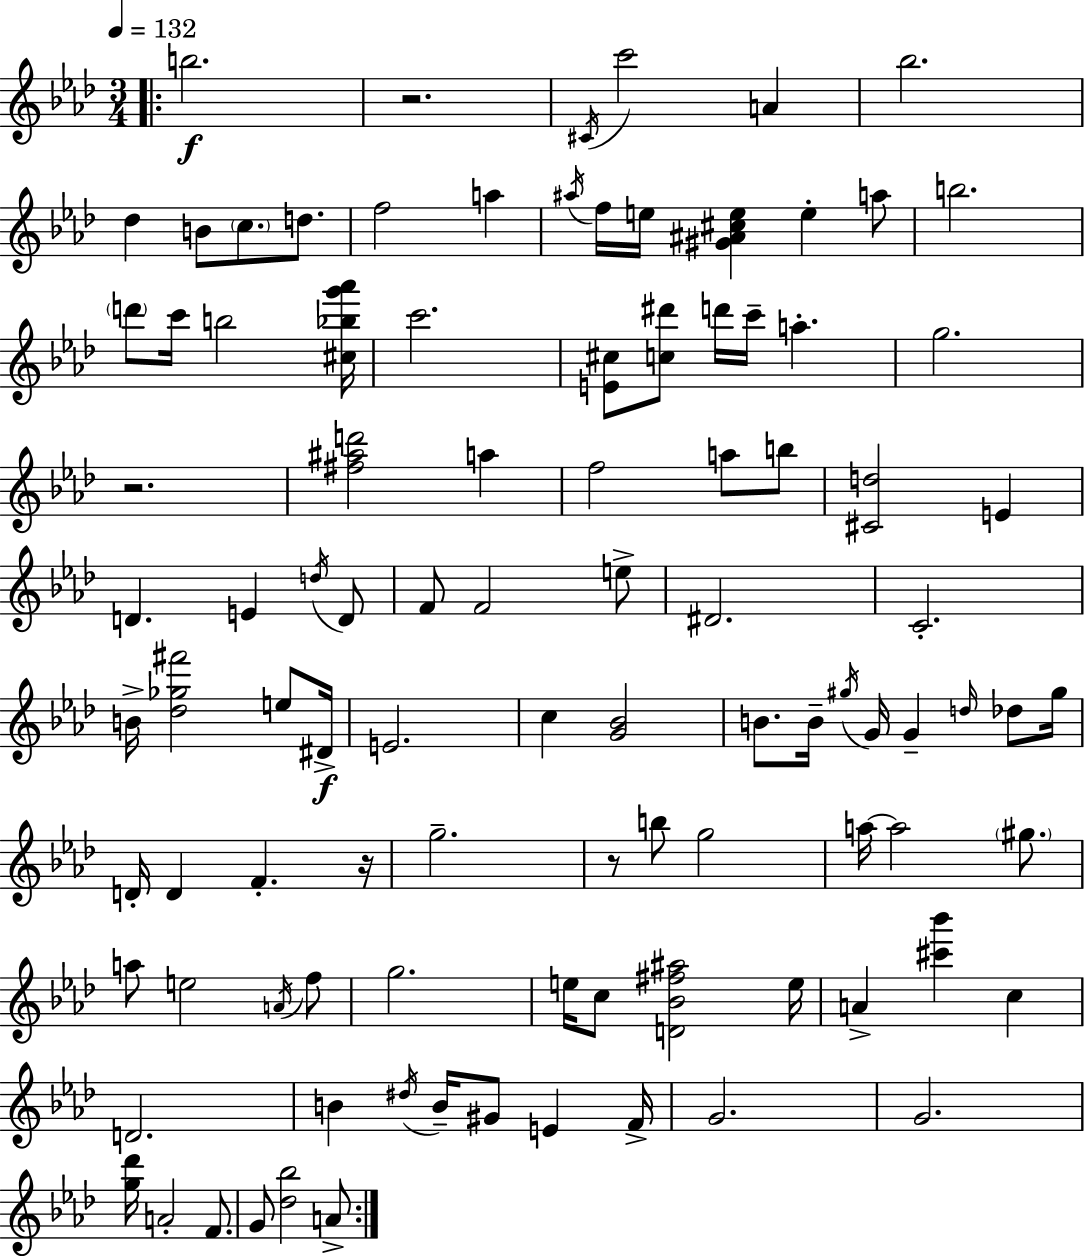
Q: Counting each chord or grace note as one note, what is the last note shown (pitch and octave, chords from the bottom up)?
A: A4